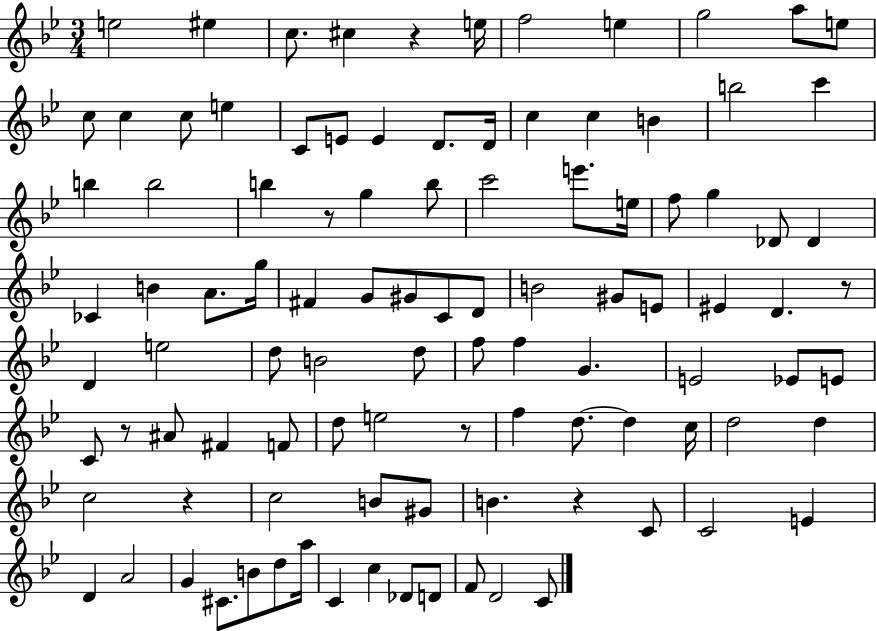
E5/h E#5/q C5/e. C#5/q R/q E5/s F5/h E5/q G5/h A5/e E5/e C5/e C5/q C5/e E5/q C4/e E4/e E4/q D4/e. D4/s C5/q C5/q B4/q B5/h C6/q B5/q B5/h B5/q R/e G5/q B5/e C6/h E6/e. E5/s F5/e G5/q Db4/e Db4/q Cb4/q B4/q A4/e. G5/s F#4/q G4/e G#4/e C4/e D4/e B4/h G#4/e E4/e E#4/q D4/q. R/e D4/q E5/h D5/e B4/h D5/e F5/e F5/q G4/q. E4/h Eb4/e E4/e C4/e R/e A#4/e F#4/q F4/e D5/e E5/h R/e F5/q D5/e. D5/q C5/s D5/h D5/q C5/h R/q C5/h B4/e G#4/e B4/q. R/q C4/e C4/h E4/q D4/q A4/h G4/q C#4/e. B4/e D5/e A5/s C4/q C5/q Db4/e D4/e F4/e D4/h C4/e